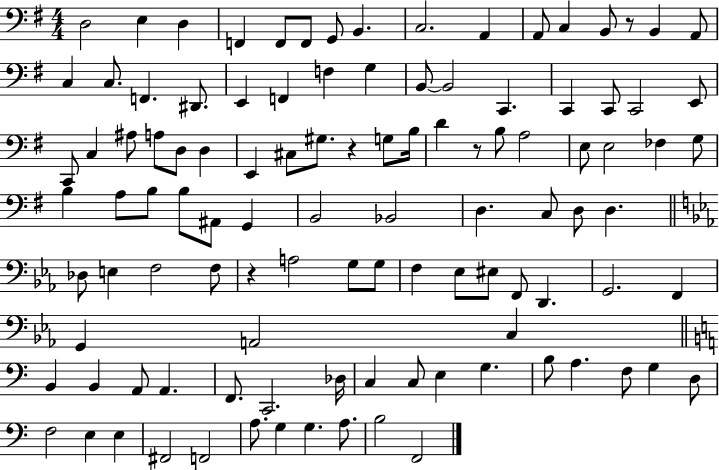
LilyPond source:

{
  \clef bass
  \numericTimeSignature
  \time 4/4
  \key g \major
  d2 e4 d4 | f,4 f,8 f,8 g,8 b,4. | c2. a,4 | a,8 c4 b,8 r8 b,4 a,8 | \break c4 c8. f,4. dis,8. | e,4 f,4 f4 g4 | b,8~ b,2 c,4. | c,4 c,8 c,2 e,8 | \break c,8 c4 ais8 a8 d8 d4 | e,4 cis8 gis8. r4 g8 b16 | d'4 r8 b8 a2 | e8 e2 fes4 g8 | \break b4 a8 b8 b8 ais,8 g,4 | b,2 bes,2 | d4. c8 d8 d4. | \bar "||" \break \key ees \major des8 e4 f2 f8 | r4 a2 g8 g8 | f4 ees8 eis8 f,8 d,4. | g,2. f,4 | \break g,4 a,2 c4 | \bar "||" \break \key c \major b,4 b,4 a,8 a,4. | f,8. c,2. des16 | c4 c8 e4 g4. | b8 a4. f8 g4 d8 | \break f2 e4 e4 | fis,2 f,2 | a8. g4 g4. a8. | b2 f,2 | \break \bar "|."
}